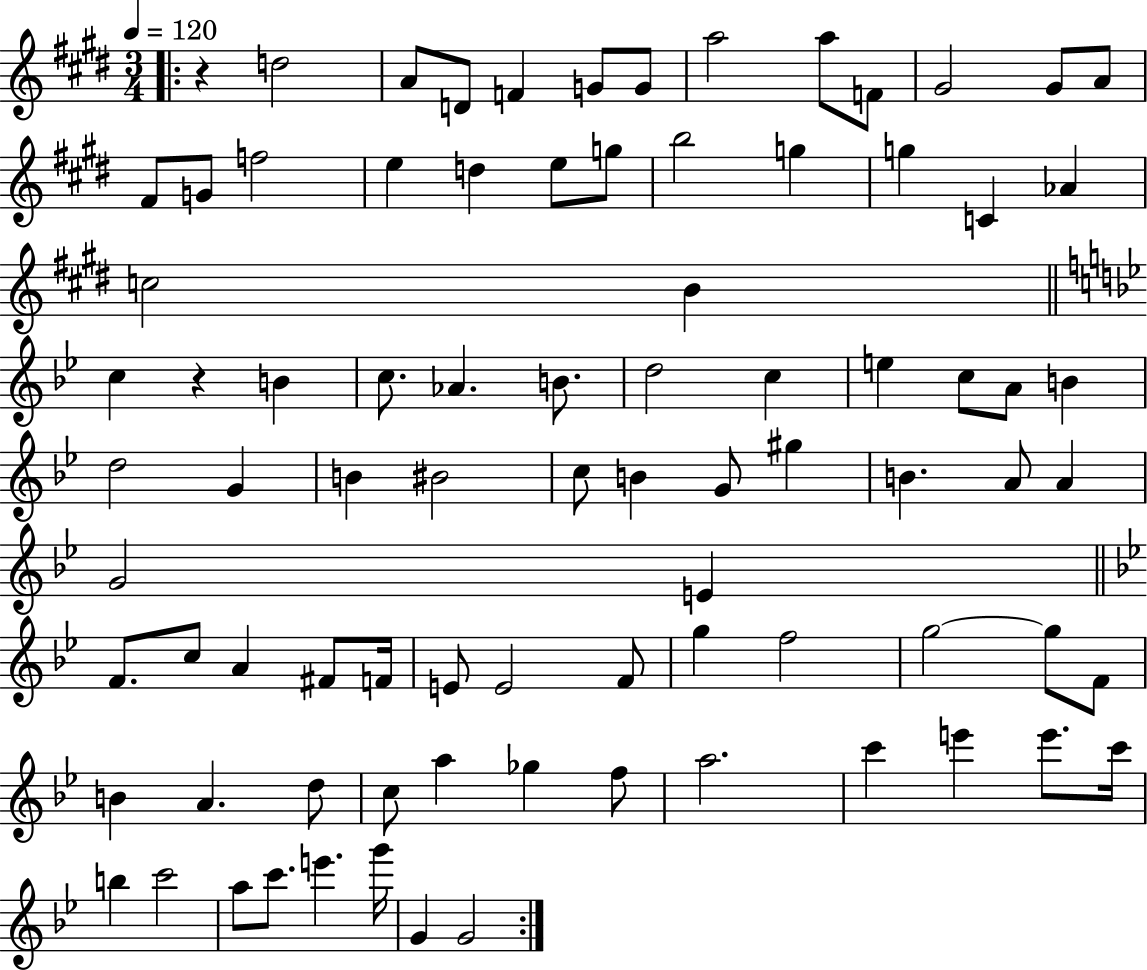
R/q D5/h A4/e D4/e F4/q G4/e G4/e A5/h A5/e F4/e G#4/h G#4/e A4/e F#4/e G4/e F5/h E5/q D5/q E5/e G5/e B5/h G5/q G5/q C4/q Ab4/q C5/h B4/q C5/q R/q B4/q C5/e. Ab4/q. B4/e. D5/h C5/q E5/q C5/e A4/e B4/q D5/h G4/q B4/q B#4/h C5/e B4/q G4/e G#5/q B4/q. A4/e A4/q G4/h E4/q F4/e. C5/e A4/q F#4/e F4/s E4/e E4/h F4/e G5/q F5/h G5/h G5/e F4/e B4/q A4/q. D5/e C5/e A5/q Gb5/q F5/e A5/h. C6/q E6/q E6/e. C6/s B5/q C6/h A5/e C6/e. E6/q. G6/s G4/q G4/h